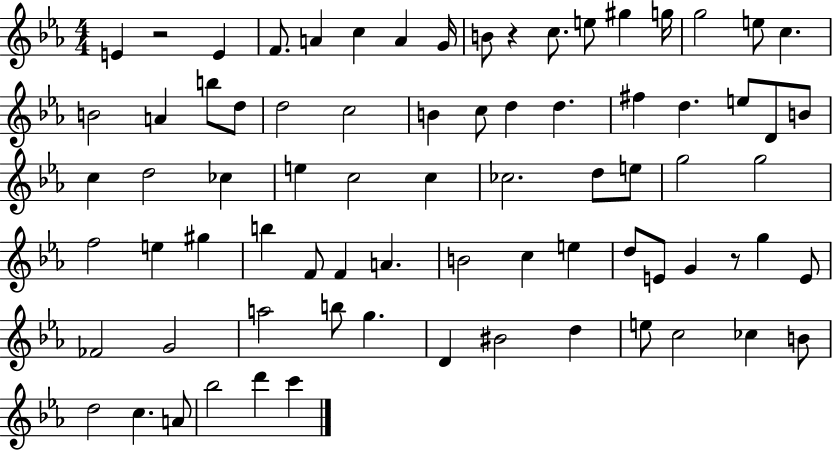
{
  \clef treble
  \numericTimeSignature
  \time 4/4
  \key ees \major
  e'4 r2 e'4 | f'8. a'4 c''4 a'4 g'16 | b'8 r4 c''8. e''8 gis''4 g''16 | g''2 e''8 c''4. | \break b'2 a'4 b''8 d''8 | d''2 c''2 | b'4 c''8 d''4 d''4. | fis''4 d''4. e''8 d'8 b'8 | \break c''4 d''2 ces''4 | e''4 c''2 c''4 | ces''2. d''8 e''8 | g''2 g''2 | \break f''2 e''4 gis''4 | b''4 f'8 f'4 a'4. | b'2 c''4 e''4 | d''8 e'8 g'4 r8 g''4 e'8 | \break fes'2 g'2 | a''2 b''8 g''4. | d'4 bis'2 d''4 | e''8 c''2 ces''4 b'8 | \break d''2 c''4. a'8 | bes''2 d'''4 c'''4 | \bar "|."
}